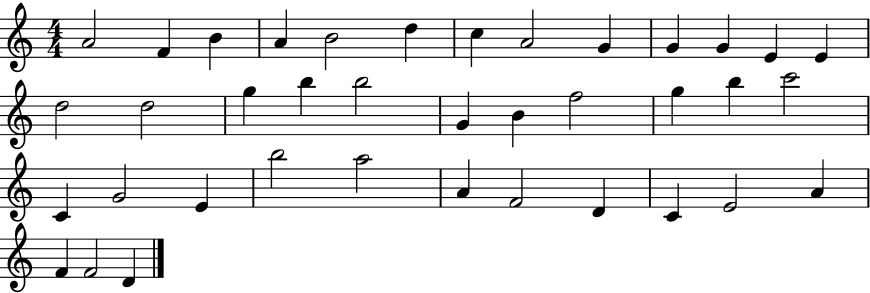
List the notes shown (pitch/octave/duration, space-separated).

A4/h F4/q B4/q A4/q B4/h D5/q C5/q A4/h G4/q G4/q G4/q E4/q E4/q D5/h D5/h G5/q B5/q B5/h G4/q B4/q F5/h G5/q B5/q C6/h C4/q G4/h E4/q B5/h A5/h A4/q F4/h D4/q C4/q E4/h A4/q F4/q F4/h D4/q